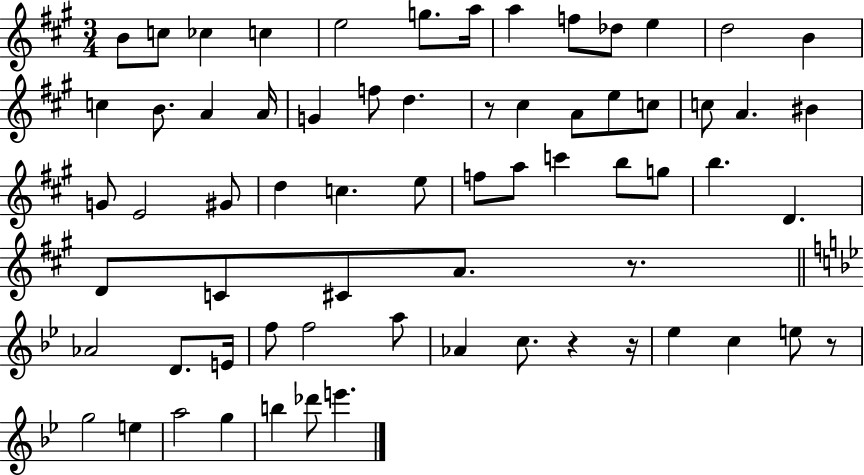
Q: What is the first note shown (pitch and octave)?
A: B4